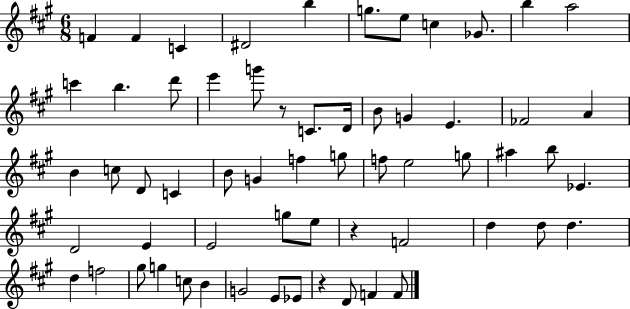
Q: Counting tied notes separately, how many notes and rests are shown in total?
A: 61